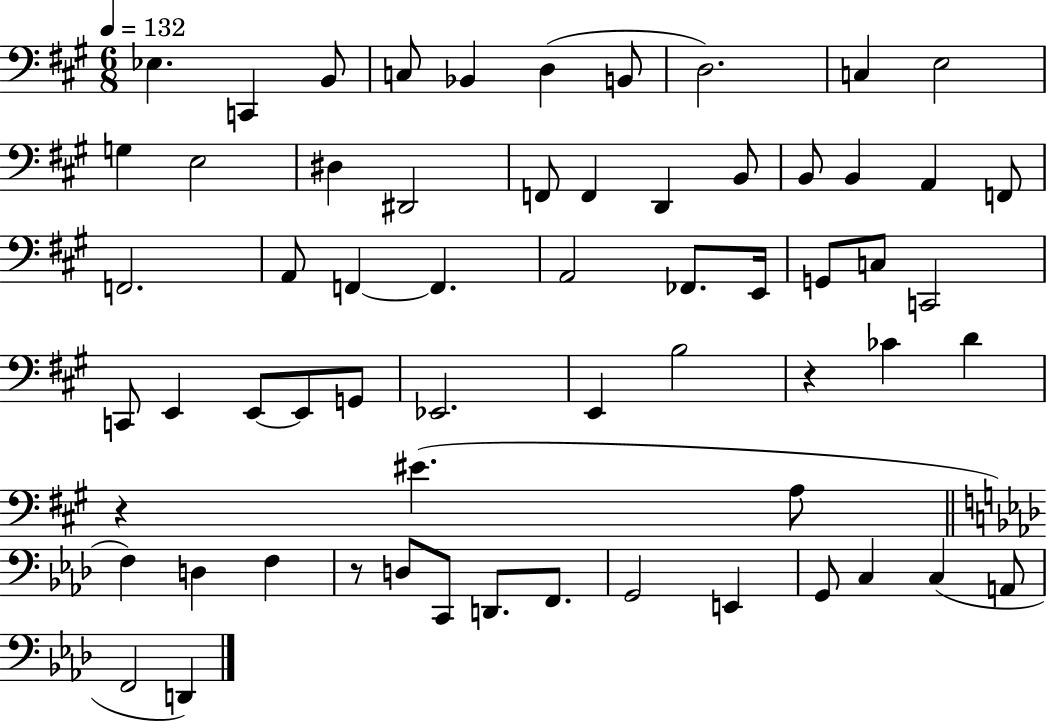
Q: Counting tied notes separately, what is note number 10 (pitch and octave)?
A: E3